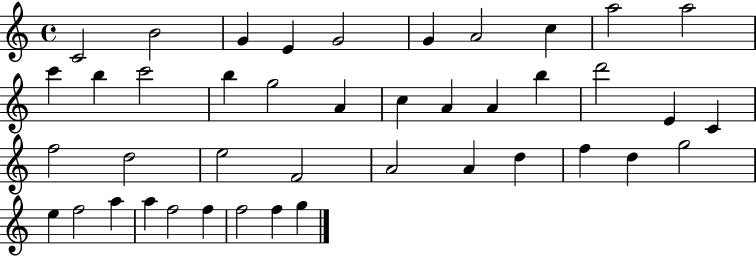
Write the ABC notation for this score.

X:1
T:
M:C
L:1/8
K:C
C4 B4 | G2 E2 G4 | G2 A4 c2 | a4 a4 |
c'2 b2 c'4 | b2 g4 A2 | c2 A2 A2 b2 | d'4 E2 C2 |
f4 d4 | e4 F4 | A4 A2 d2 | f2 d2 g4 |
e2 f4 a2 | a2 f4 f2 | f4 f2 g2 |]